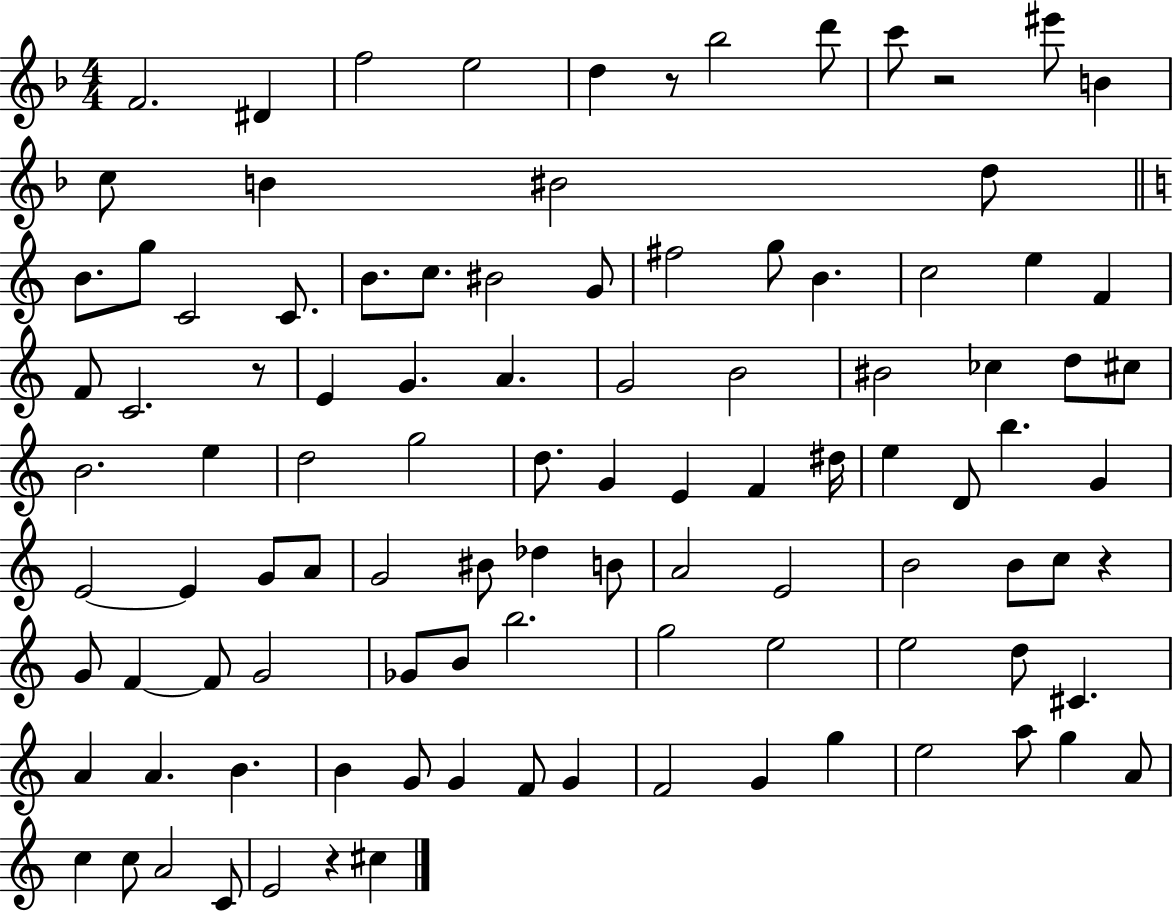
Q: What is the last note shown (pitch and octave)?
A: C#5